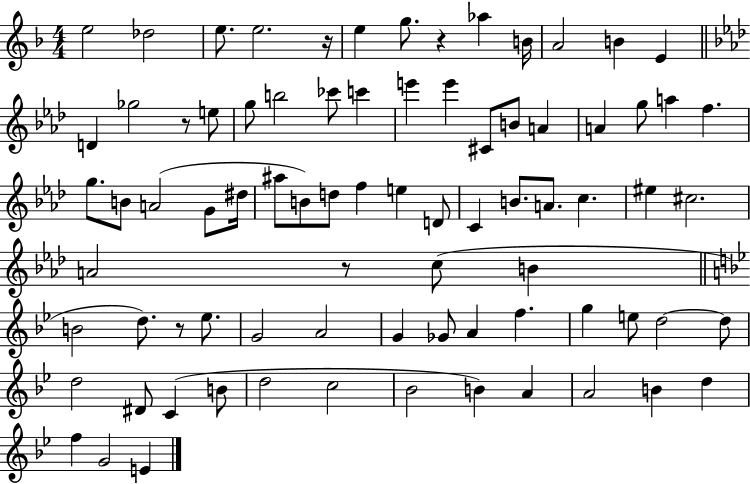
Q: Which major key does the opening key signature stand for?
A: F major